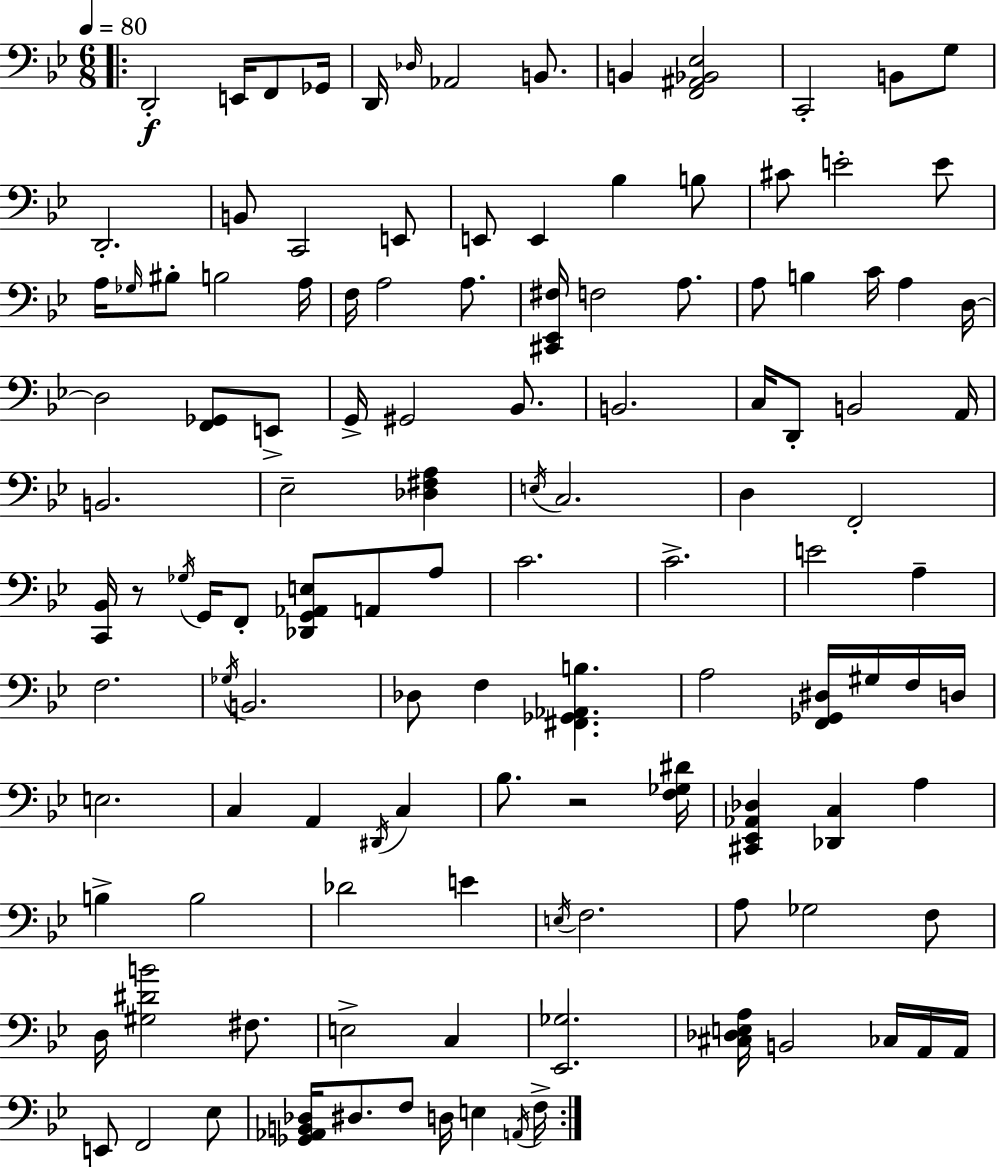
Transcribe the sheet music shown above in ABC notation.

X:1
T:
M:6/8
L:1/8
Q:1/4=80
K:Gm clef=bass
|: !f!.D,,4 =E,,/2 F,, _G,,/2 | D,,/2 {_D,/2} _A,,4 =B,,3/2 | =B,,2 [F,,^A,,_B,,E,]4 | .C,,4 =B,, G, |
.D,,6 | =B,, C,,4 =E,, | =E,, =E,,2 B,2 =B, | ^C .=E4 =E |
A,/2 {_G,/2} .^B, =B,4 A,/2 | F,/2 A,4 A,3/2 | [^C,,E,,^F,]/2 =F,4 A,3/2 | A, =B,2 C/2 A,2 D,/2- |
D,4 [F,,_G,,] !accent!=E,, | !accent!G,,/2 ^G,,4 B,,3/2 | =B,,6 | C,/2 .D,, =B,,4 A,,/2 |
=B,,6 | !tenuto!E,4 [_D,^F,A,]2 | {/=E,/2} C,6 | D,2 .F,,4 |
[C,,B,,]/2 z {/_G,/2} =G,,/2 .F,, [_D,,=G,,_A,,=E,] =A,, =A, | C6 | !accent!C6 | =E4 !tenuto!A,2 |
F,6 | {/_G,/2} =B,,6 | _D, F,2 [^F,,_G,,_A,,=B,]3 | A,4 [F,,_G,,^D,]/2 ^G,/2 F,/2 =D,/2 |
=E,6 | C,2 A,,2 {/^D,,/2} C,2 | B,3/2 z4 [F,_G,^D]/2 | [^C,,E,,_A,,_D,]2 [_D,,=C,]2 =A,2 |
!accent!=B,2 =B,4 | _D4 =E2 | {/=E,/2} F,6 | A, _G,4 F, |
D,/2 [^G,^D=B]4 ^F,3/2 | !accent!=E,4 C,2 | [E,,_G,]6 | [^C,_D,=E,A,]/2 =B,,4 _C,/2 A,,/2 A,,/2 |
=E,, F,,4 _E, | [_G,,_A,,=B,,_D,]/2 ^D,3/2 F, =D,/2 =E,2 {/=A,,/2} !accent!F,/2 :|